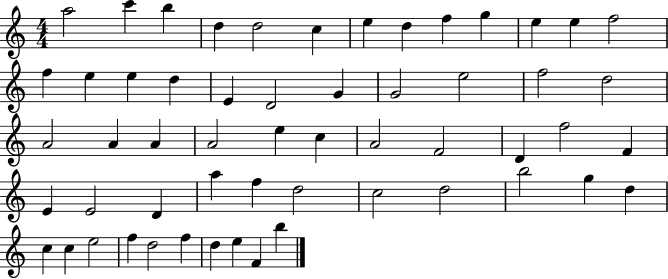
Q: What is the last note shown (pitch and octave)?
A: B5